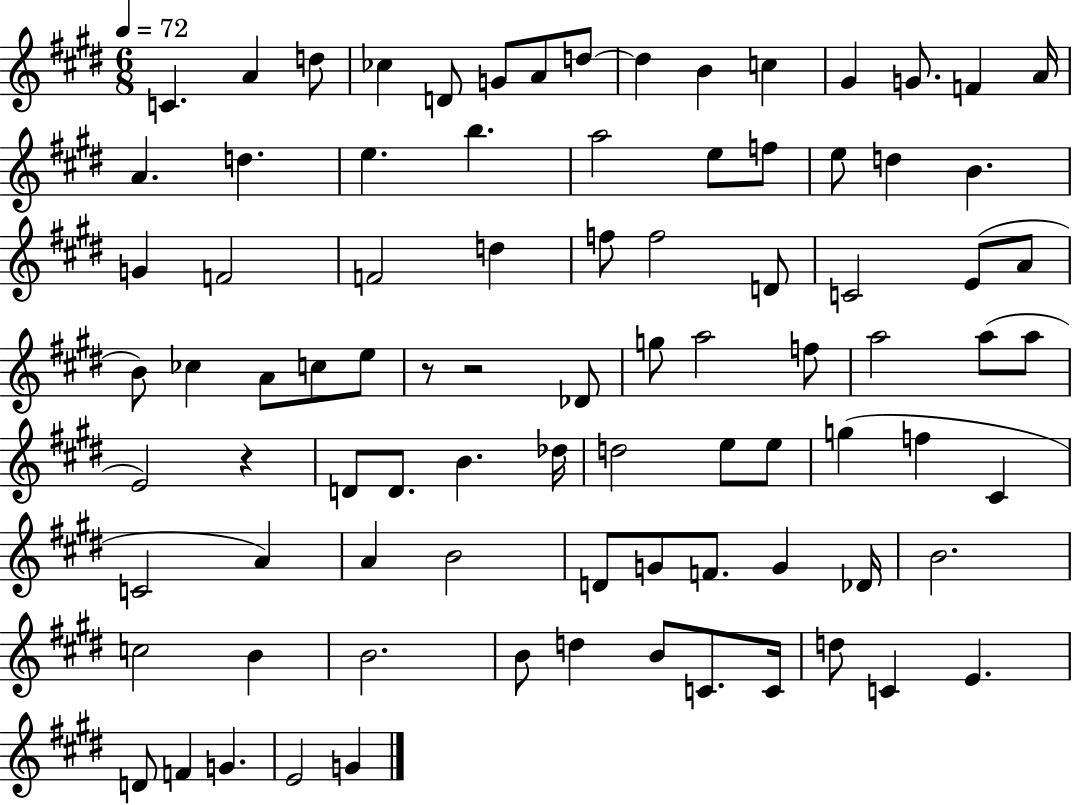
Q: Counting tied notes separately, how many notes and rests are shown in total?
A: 87